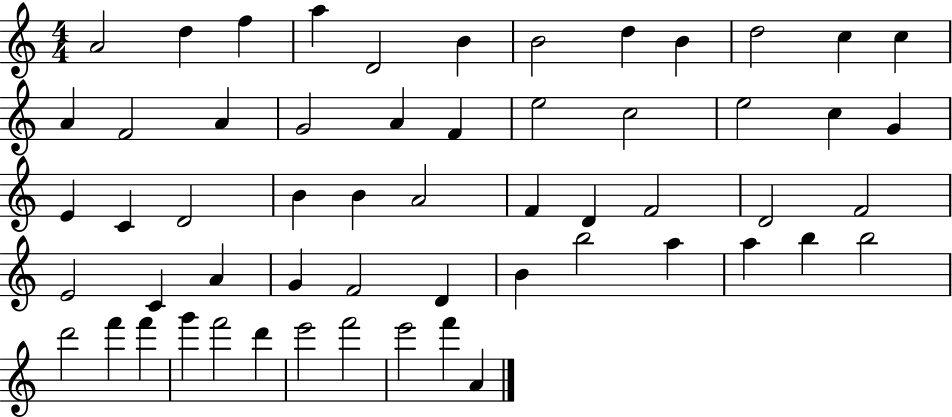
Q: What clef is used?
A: treble